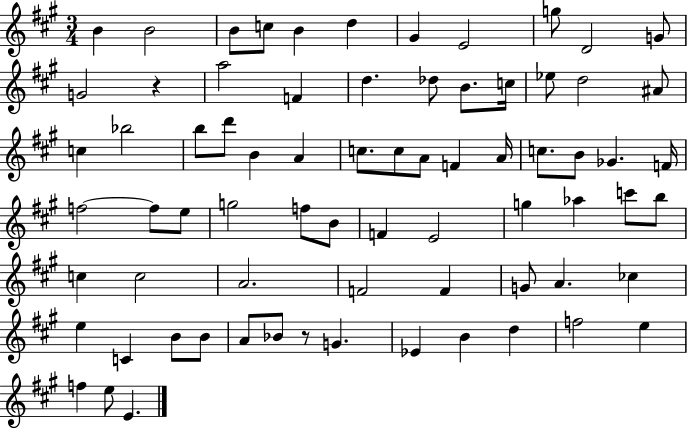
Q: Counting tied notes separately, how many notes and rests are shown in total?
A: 73